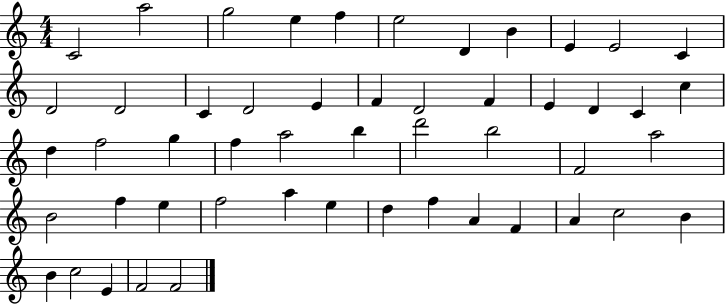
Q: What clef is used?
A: treble